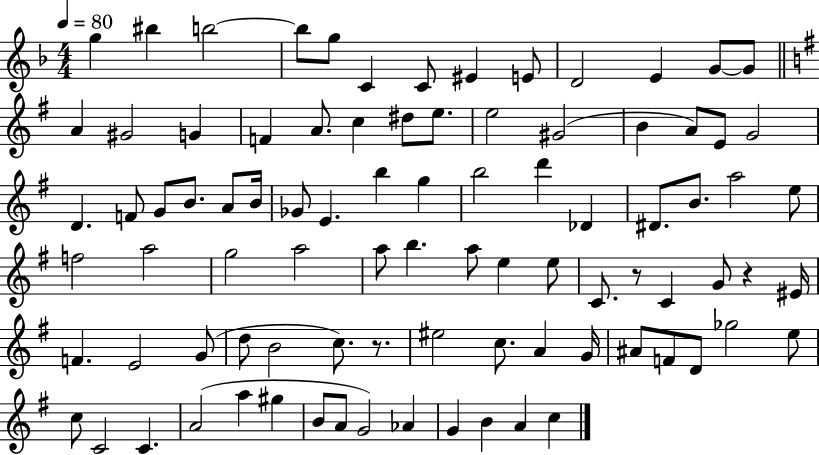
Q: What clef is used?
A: treble